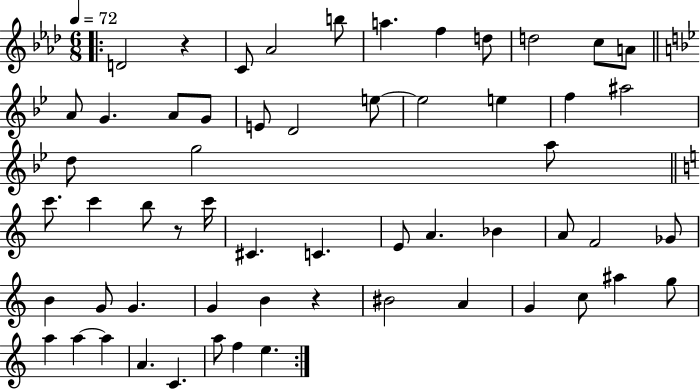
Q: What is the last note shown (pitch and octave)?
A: E5